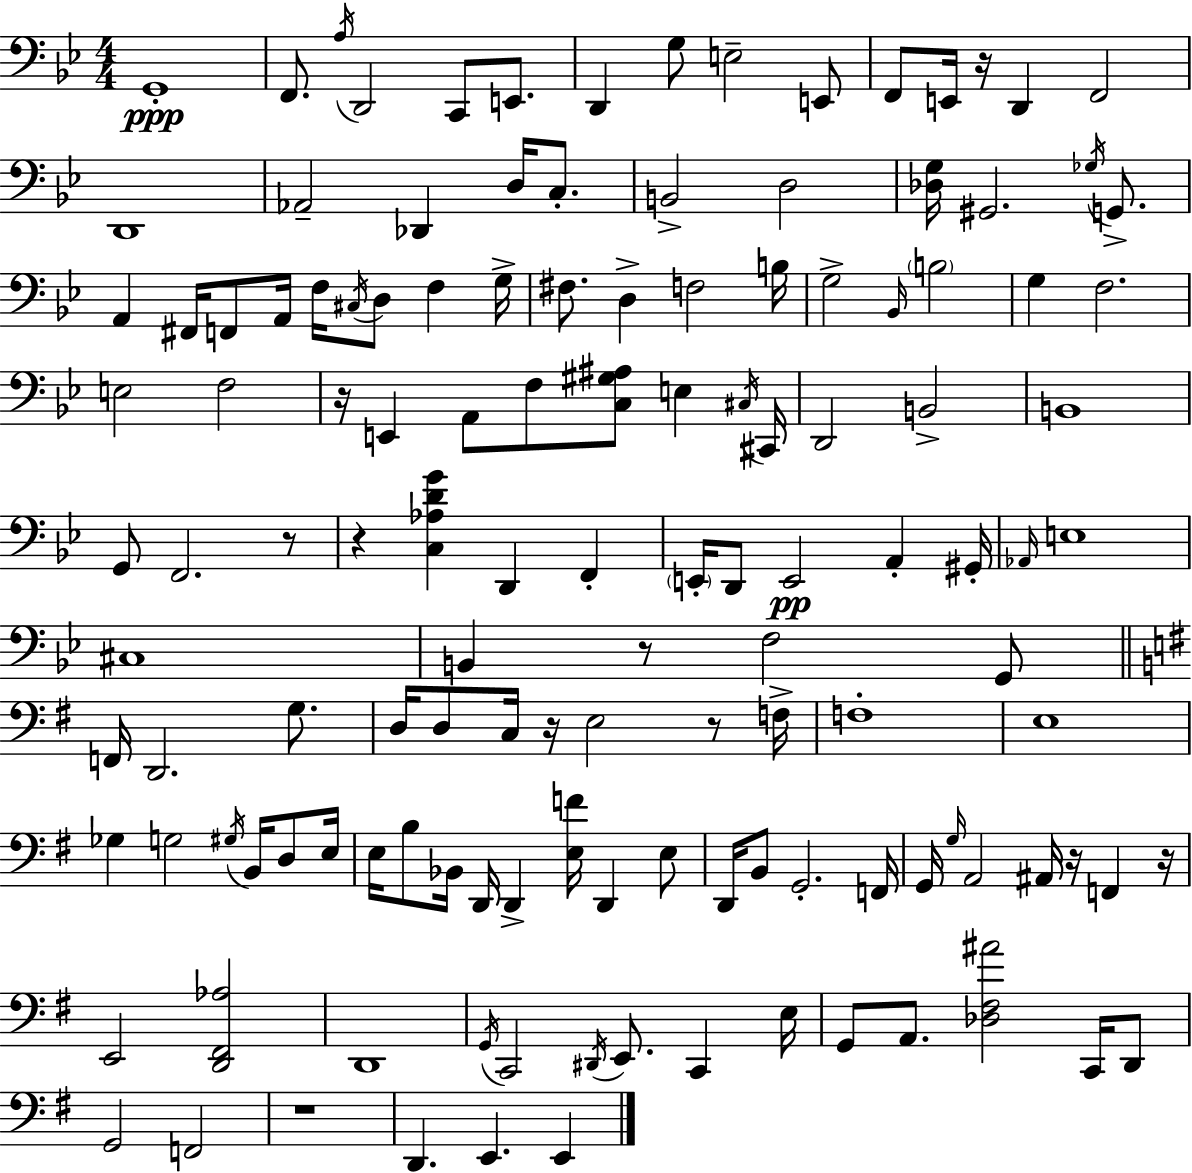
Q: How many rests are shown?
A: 10